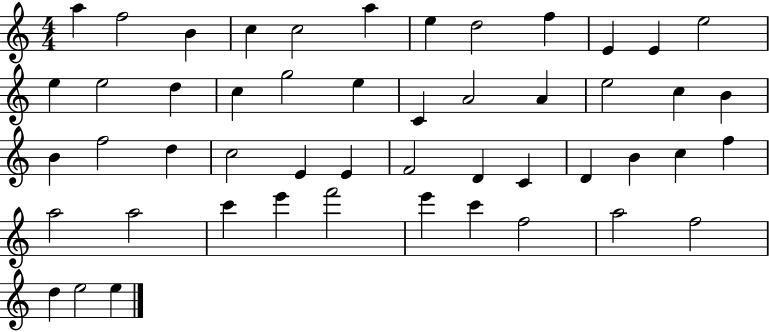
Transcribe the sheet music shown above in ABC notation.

X:1
T:
M:4/4
L:1/8
K:C
a2 f4 B2 | c2 c4 a2 | e2 d4 f2 | E2 E2 e4 |
e2 e4 d2 | c2 g4 e2 | C2 A4 A2 | e4 c2 B2 |
B2 f4 d2 | c4 E2 E2 | F4 D2 C2 | D2 B2 c2 f2 |
a4 a4 | c'2 e'2 f'4 | e'2 c'2 f4 | a4 f4 |
d2 e4 e2 |]